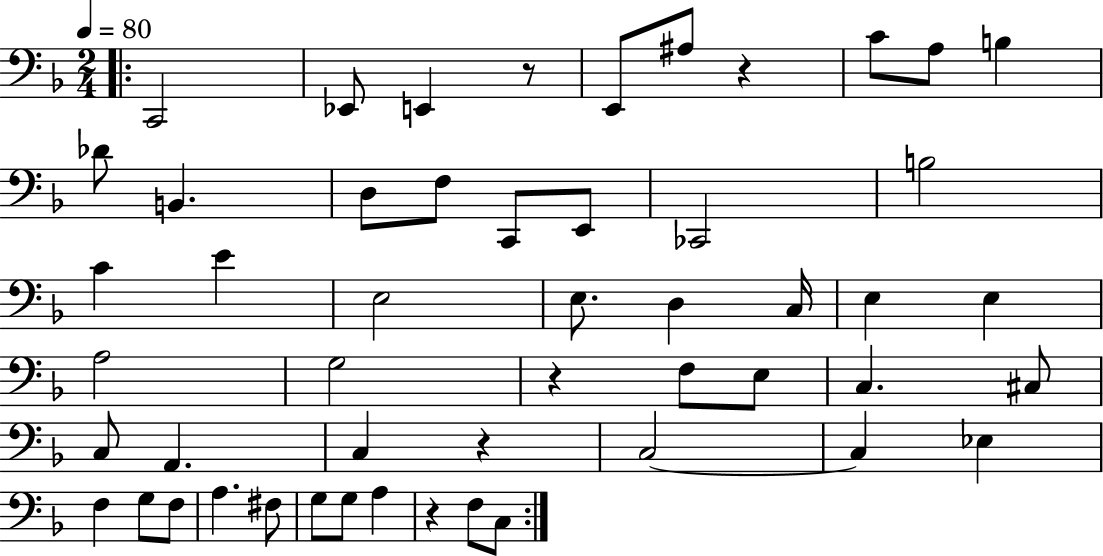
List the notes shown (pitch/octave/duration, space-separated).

C2/h Eb2/e E2/q R/e E2/e A#3/e R/q C4/e A3/e B3/q Db4/e B2/q. D3/e F3/e C2/e E2/e Cb2/h B3/h C4/q E4/q E3/h E3/e. D3/q C3/s E3/q E3/q A3/h G3/h R/q F3/e E3/e C3/q. C#3/e C3/e A2/q. C3/q R/q C3/h C3/q Eb3/q F3/q G3/e F3/e A3/q. F#3/e G3/e G3/e A3/q R/q F3/e C3/e